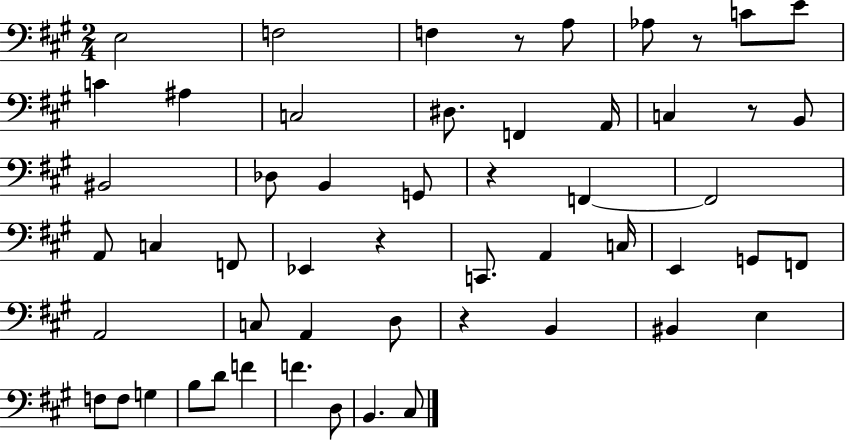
{
  \clef bass
  \numericTimeSignature
  \time 2/4
  \key a \major
  e2 | f2 | f4 r8 a8 | aes8 r8 c'8 e'8 | \break c'4 ais4 | c2 | dis8. f,4 a,16 | c4 r8 b,8 | \break bis,2 | des8 b,4 g,8 | r4 f,4~ | f,2 | \break a,8 c4 f,8 | ees,4 r4 | c,8. a,4 c16 | e,4 g,8 f,8 | \break a,2 | c8 a,4 d8 | r4 b,4 | bis,4 e4 | \break f8 f8 g4 | b8 d'8 f'4 | f'4. d8 | b,4. cis8 | \break \bar "|."
}